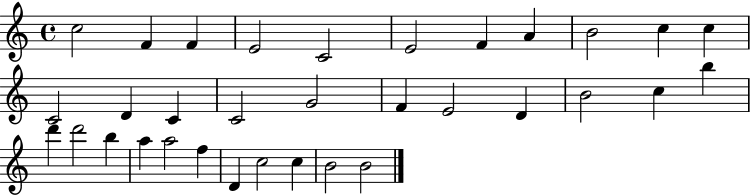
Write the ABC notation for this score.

X:1
T:
M:C
L:1/8
K:C
c4 F2 F2 | E4 C4 | E4 F2 A2 | B4 c2 c2 |
C4 D2 C2 | C4 G4 | F2 E4 D2 | B4 c2 b2 |
d'2 d'4 b2 | a2 a4 f2 | D2 c4 c2 | B4 B4 |]